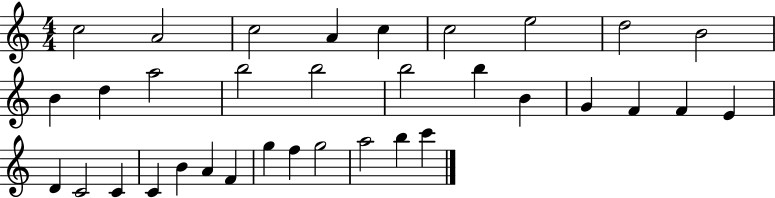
X:1
T:
M:4/4
L:1/8
K:C
c4 A4 | c4 A2 c2 | c4 e4 | d4 B4 |
B2 d2 a4 | b4 b4 | b4 b2 B2 | G2 F2 F2 E2 |
D2 C4 C2 | C2 B2 A2 F2 | g2 f2 g4 | a4 b2 c'2 |]